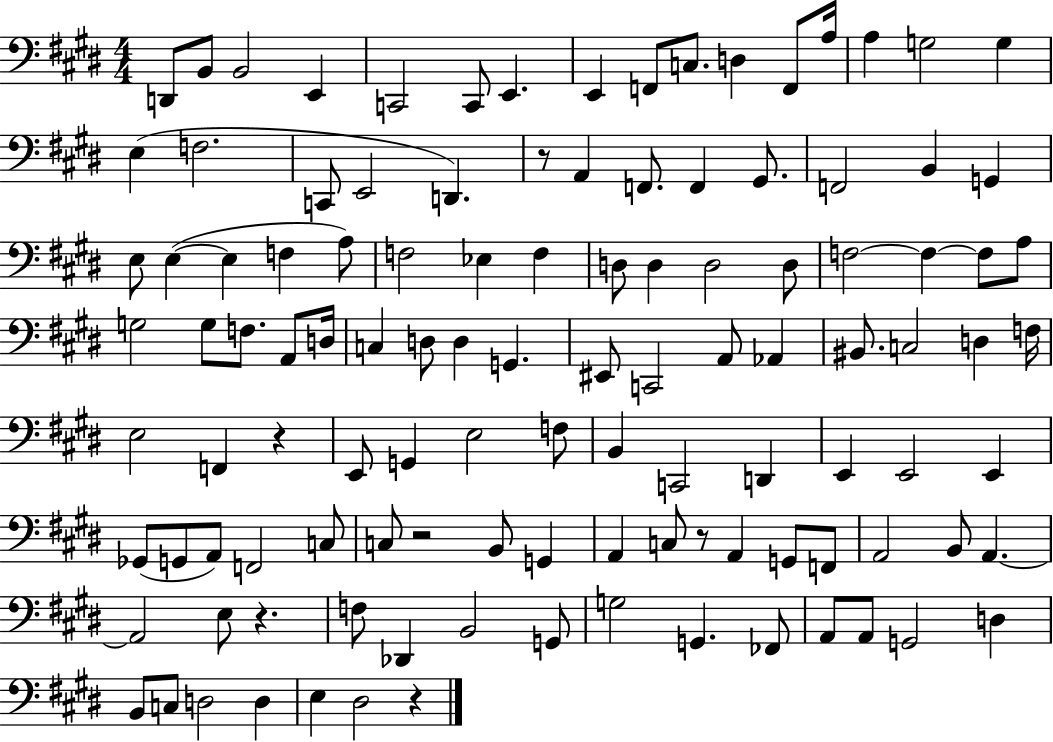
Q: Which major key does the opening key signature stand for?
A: E major